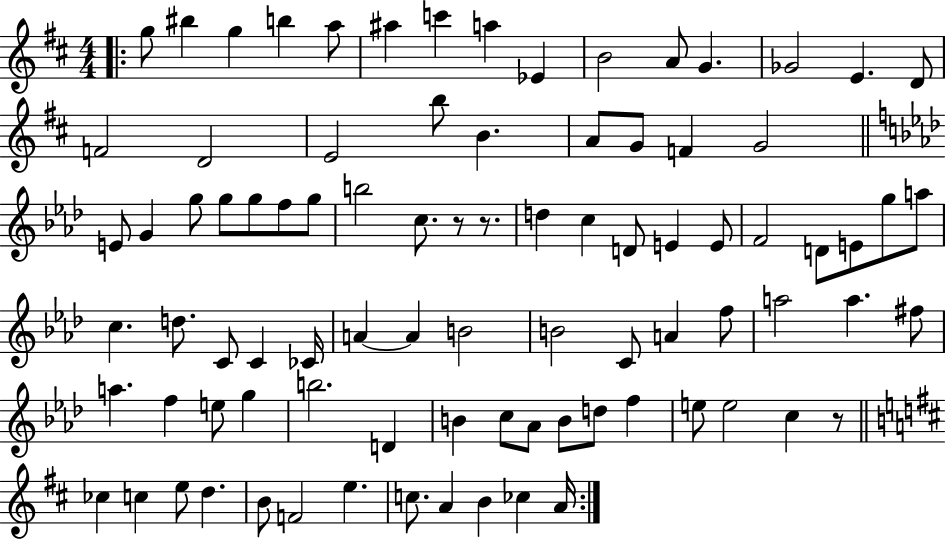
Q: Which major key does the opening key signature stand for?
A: D major